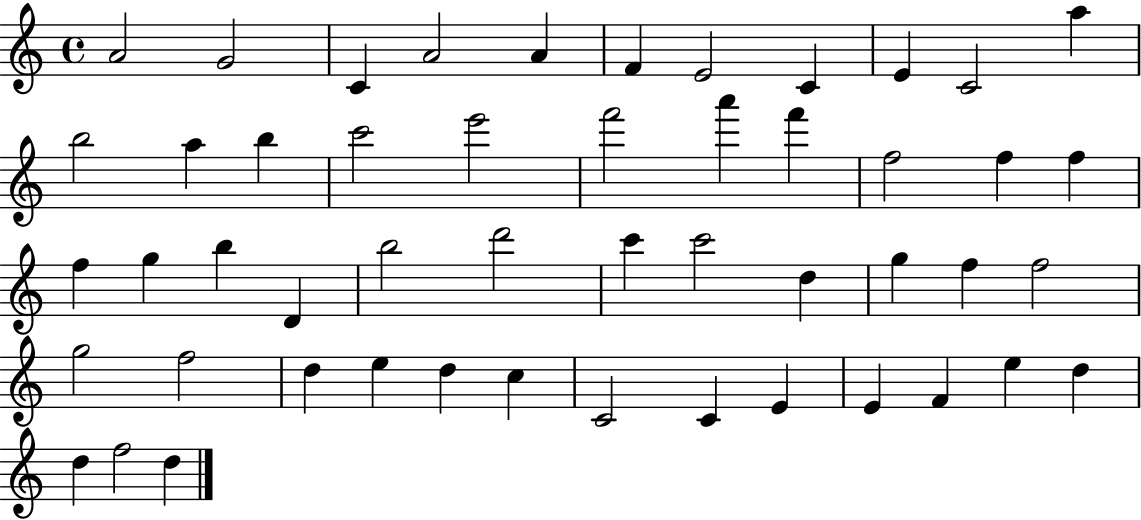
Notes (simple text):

A4/h G4/h C4/q A4/h A4/q F4/q E4/h C4/q E4/q C4/h A5/q B5/h A5/q B5/q C6/h E6/h F6/h A6/q F6/q F5/h F5/q F5/q F5/q G5/q B5/q D4/q B5/h D6/h C6/q C6/h D5/q G5/q F5/q F5/h G5/h F5/h D5/q E5/q D5/q C5/q C4/h C4/q E4/q E4/q F4/q E5/q D5/q D5/q F5/h D5/q